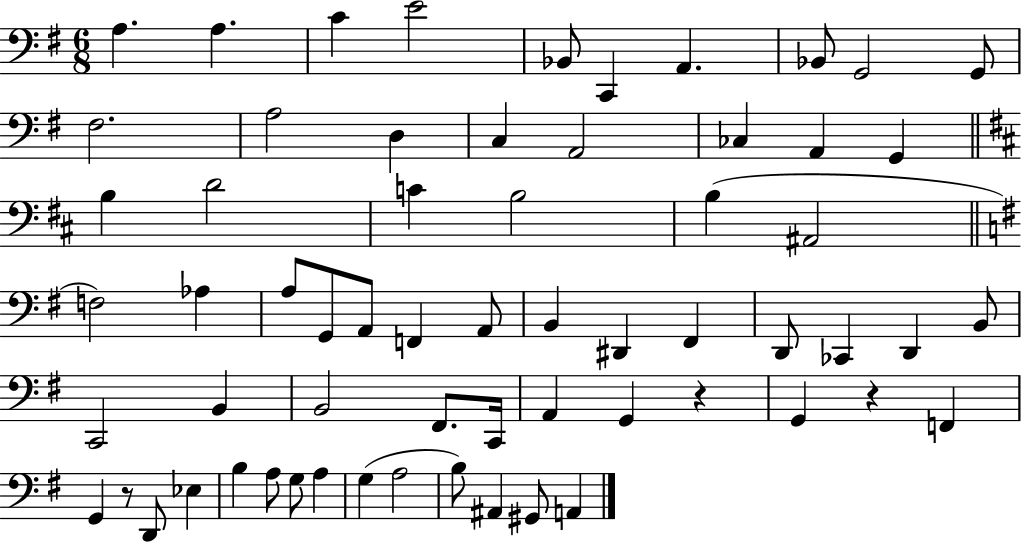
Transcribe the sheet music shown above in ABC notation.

X:1
T:
M:6/8
L:1/8
K:G clef=bass
A,3 A,3 | C2 E4 | _B,, C,,2 A,,3 | _B,, G,,4 G,, |
F,6 | A,4 D,2 | C,2 A,,4 | _C,2 A,,2 G,,2 ||
K:D clef=bass
B,2 D4 | =C2 B,4 | (B,2 ^A,,4 ||
K:Em clef=bass
=F,4) _A,2 | A, G,, A,, =F,,2 A,, | B,,2 ^D,,2 F,,2 | D,, _C,,2 D,,2 B,, |
C,,4 B,,2 | B,,4 F,,3/2 C,,/2 | A,,2 G,,2 z2 | G,,2 z2 =F,,2 |
G,,2 z D,, _E,2 | B,2 A, G, A,2 | (G,2 A,4 | B,) ^A,,2 ^G,, =A,,2 |]